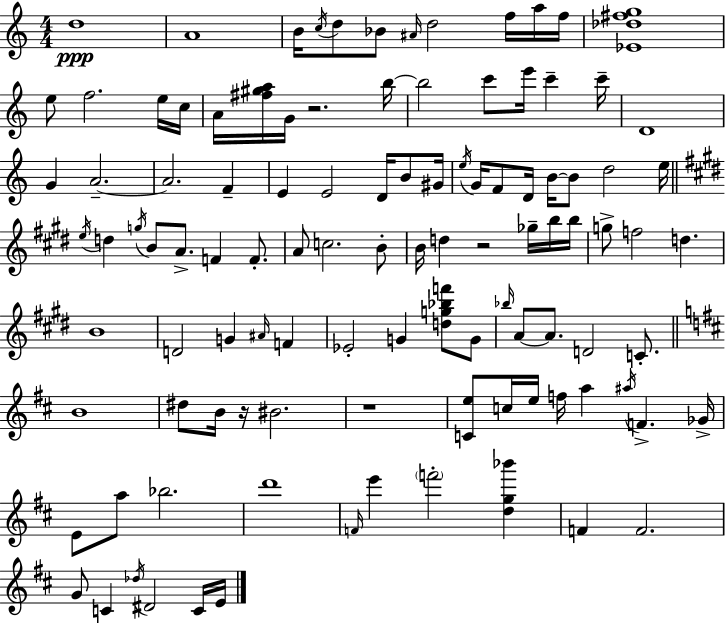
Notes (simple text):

D5/w A4/w B4/s {C5/s} D5/e Bb4/e {A#4/s} D5/h F5/s A5/s F5/s [Eb4,Db5,F#5,G5]/w E5/e F5/h. E5/s C5/s A4/s [F#5,G#5,A5]/s G4/s R/h. B5/s B5/h C6/e E6/s C6/q C6/s D4/w G4/q A4/h. A4/h. F4/q E4/q E4/h D4/s B4/e G#4/s {E5/s} G4/s F4/e D4/s B4/s B4/e D5/h E5/s {E5/s} D5/q {G5/s} B4/e A4/e. F4/q F4/e. A4/e C5/h. B4/e B4/s D5/q R/h Gb5/s B5/s B5/s G5/e F5/h D5/q. B4/w D4/h G4/q {A#4/s} F4/q Eb4/h G4/q [D5,G5,Bb5,F6]/e G4/e {Bb5/s} A4/e A4/e. D4/h C4/e. B4/w D#5/e B4/s R/s B#4/h. R/w [C4,E5]/e C5/s E5/s F5/s A5/q {A#5/s} F4/q. Gb4/s E4/e A5/e Bb5/h. D6/w {F4/s} E6/q F6/h [D5,G5,Bb6]/q F4/q F4/h. G4/e C4/q {Db5/s} D#4/h C4/s E4/s